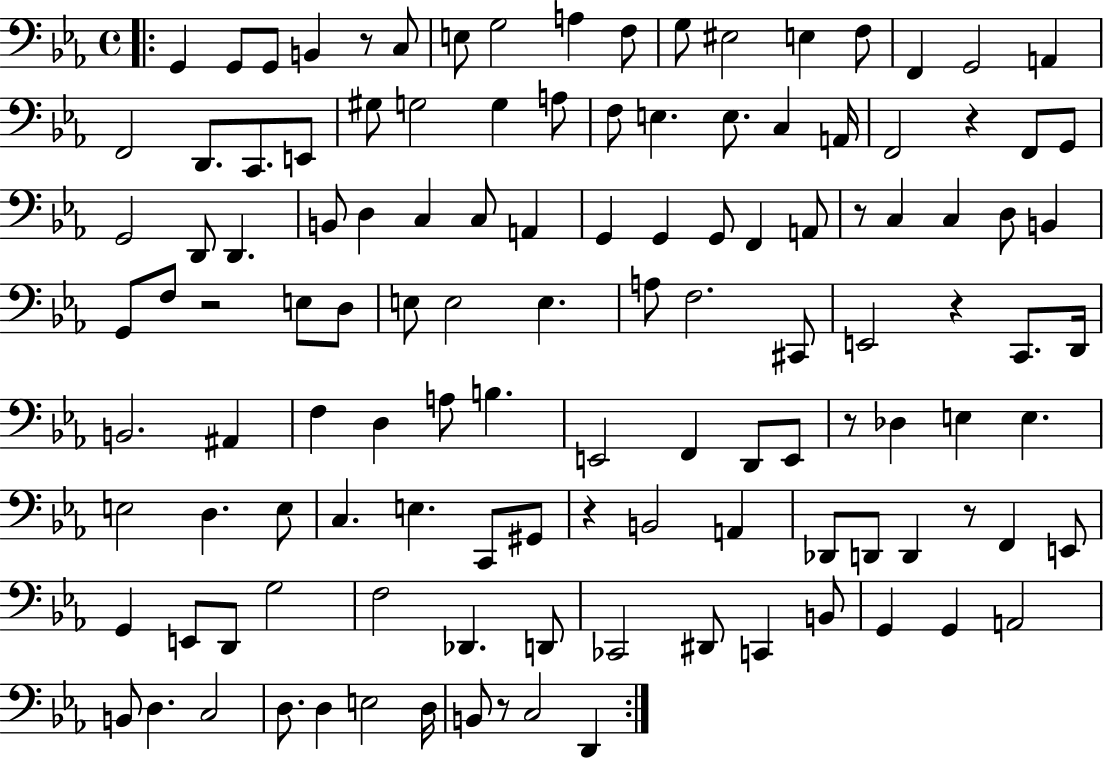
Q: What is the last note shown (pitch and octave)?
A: D2